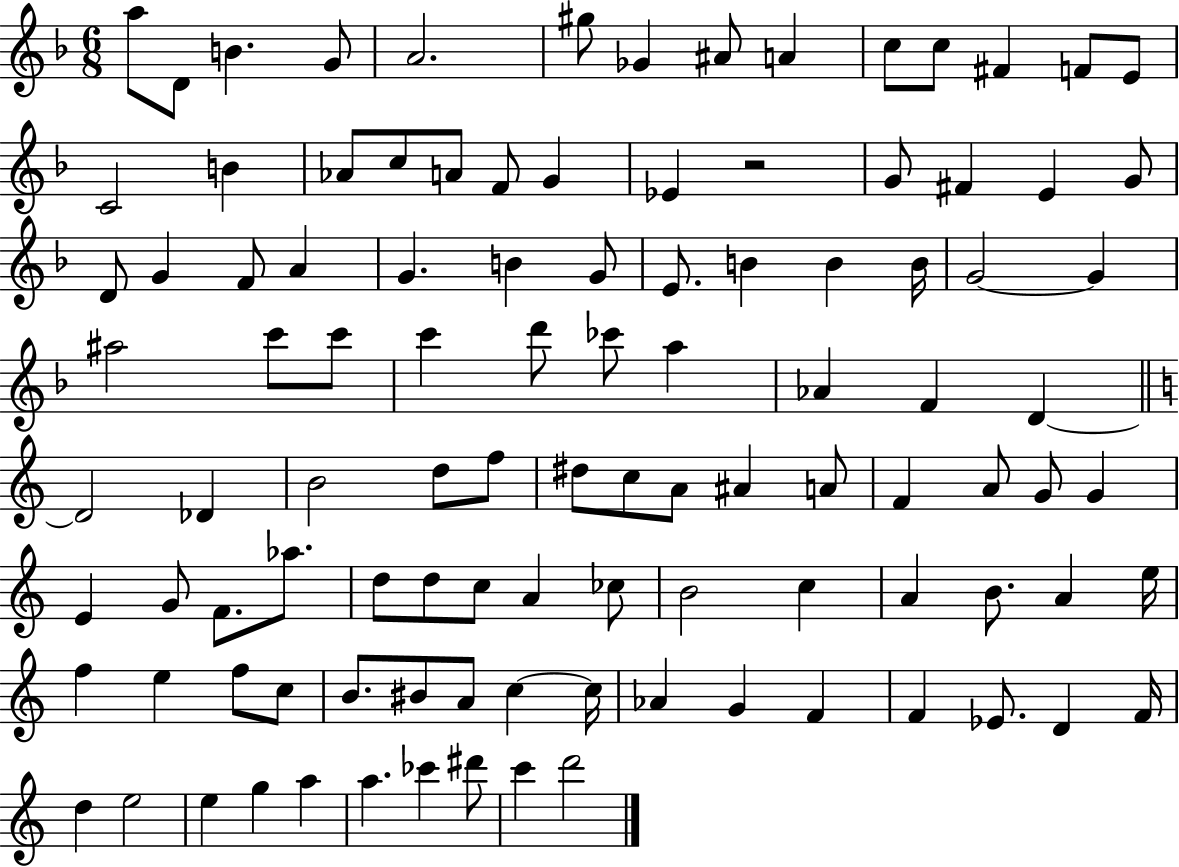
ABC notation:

X:1
T:
M:6/8
L:1/8
K:F
a D =B3 G | A6 | ^g _G2 ^A =A2 | c c ^F2 =F E |
C4 =B2 | _A c =A F G2 | _E2 z4 | G ^F2 E2 G |
D G2 F A2 | G3 =B2 G | E3/2 =B2 =B2 =B/2 | G4- G2 |
^a4 c' c' | c'2 d' _c' a2 | _A2 F2 D2- ||
K:Am
D4 _D2 | B4 d f | ^d c A ^A2 =A | F2 A G G2 |
E2 G F3/2 _a3/2 | d d c A2 _c | B4 c2 | A2 B3/2 A2 e/2 |
f2 e2 f c | B3/2 ^B A c2- c/2 | _A2 G2 F2 | F2 _E3/2 D2 F/2 |
d2 e4 | e2 g2 a2 | a3 _c'2 ^d' | c'2 d'4 |]